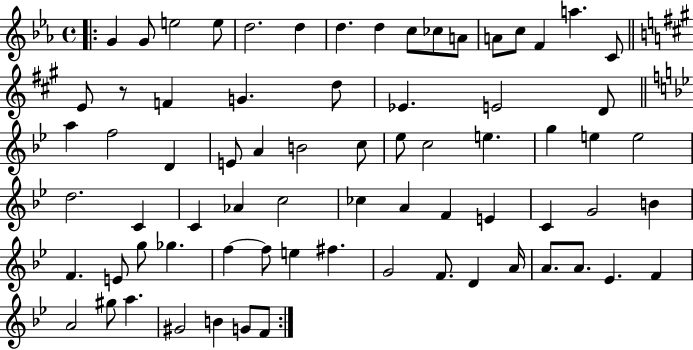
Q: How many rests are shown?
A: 1